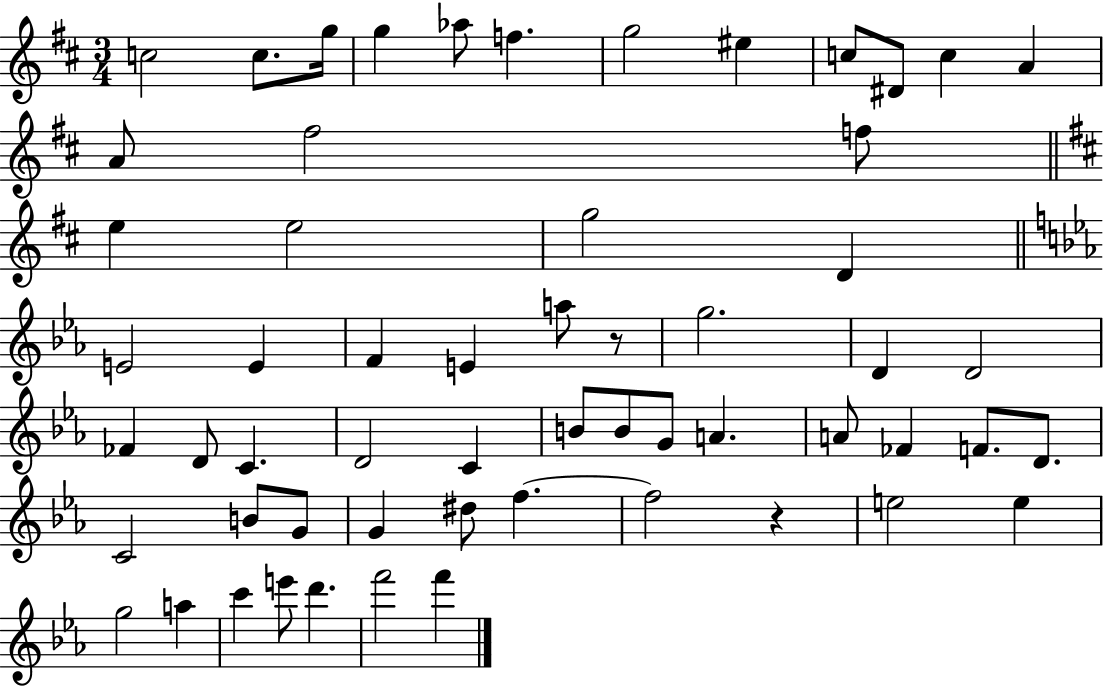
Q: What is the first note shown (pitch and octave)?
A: C5